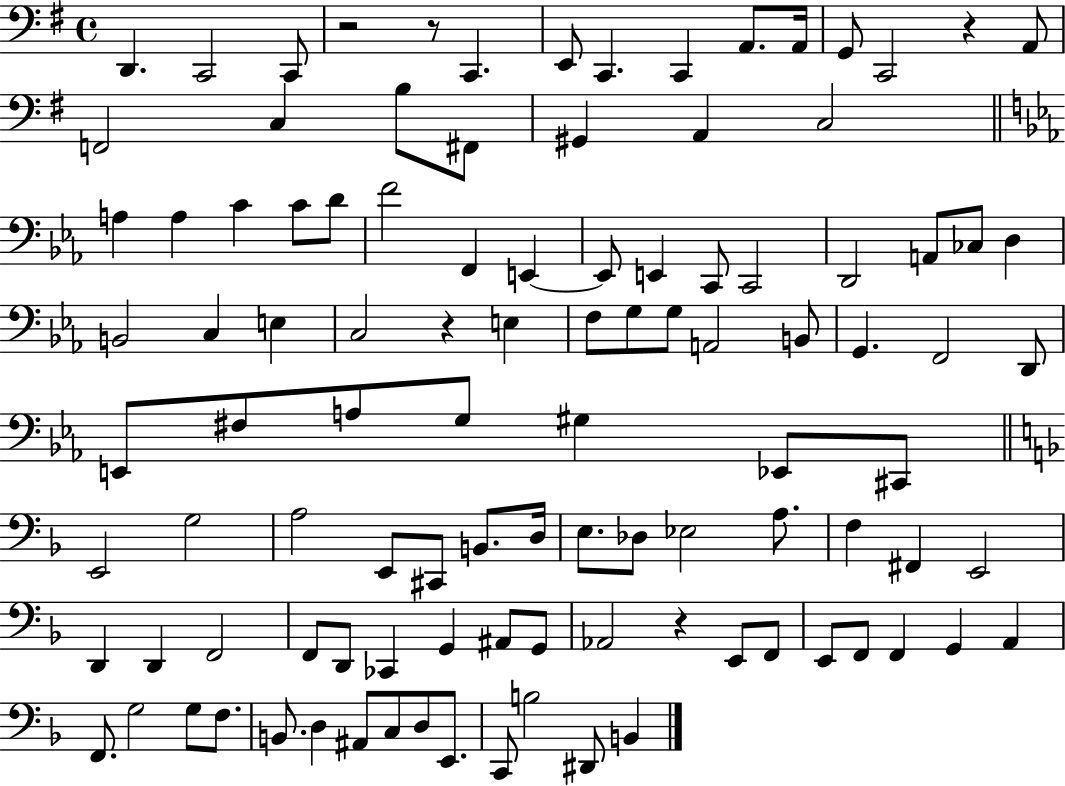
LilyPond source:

{
  \clef bass
  \time 4/4
  \defaultTimeSignature
  \key g \major
  d,4. c,2 c,8 | r2 r8 c,4. | e,8 c,4. c,4 a,8. a,16 | g,8 c,2 r4 a,8 | \break f,2 c4 b8 fis,8 | gis,4 a,4 c2 | \bar "||" \break \key ees \major a4 a4 c'4 c'8 d'8 | f'2 f,4 e,4~ | e,8 e,4 c,8 c,2 | d,2 a,8 ces8 d4 | \break b,2 c4 e4 | c2 r4 e4 | f8 g8 g8 a,2 b,8 | g,4. f,2 d,8 | \break e,8 fis8 a8 g8 gis4 ees,8 cis,8 | \bar "||" \break \key f \major e,2 g2 | a2 e,8 cis,8 b,8. d16 | e8. des8 ees2 a8. | f4 fis,4 e,2 | \break d,4 d,4 f,2 | f,8 d,8 ces,4 g,4 ais,8 g,8 | aes,2 r4 e,8 f,8 | e,8 f,8 f,4 g,4 a,4 | \break f,8. g2 g8 f8. | b,8. d4 ais,8 c8 d8 e,8. | c,8 b2 dis,8 b,4 | \bar "|."
}